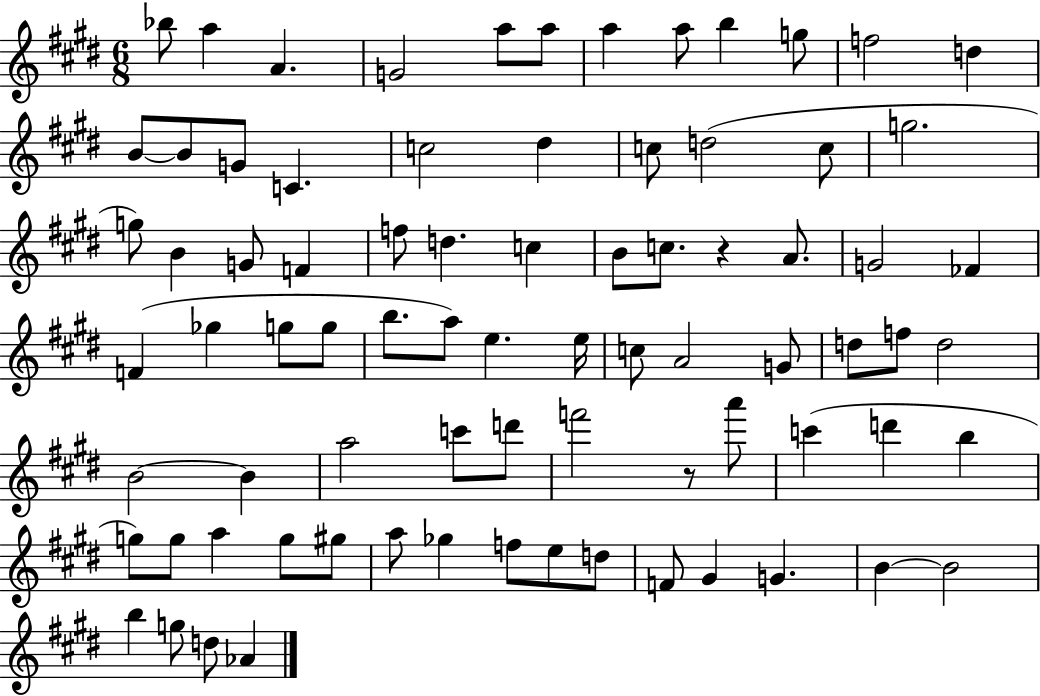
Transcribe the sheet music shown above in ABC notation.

X:1
T:
M:6/8
L:1/8
K:E
_b a2 A3 | =G4 a a | a2 a b2 =g | =f4 =d2 |
B- B =G =C3 | =c4 d2 | =c (=d4 =c | =g6 |
=g) B2 =G =F2 | =f =d3 =c2 | B =c3/2 z2 A3/2 | =G4 _F2 |
(=F2 _g2 =g =g | b3/2 a) e3 e/2 | =c A4 =G | =d =f =d4 |
B4- B2 | a4 =c' =d' | =f'4 z a' | (=c'2 =d'2 b2 |
=g) =g a2 =g ^g | a _g2 =f e =d | =F G2 =G3 | B2- B4 |
b2 =g =d _A2 |]